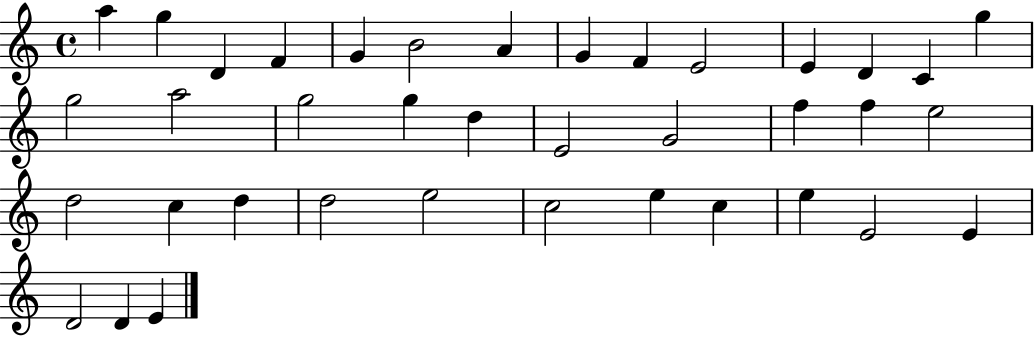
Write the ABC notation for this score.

X:1
T:
M:C
L:1/8
K:C
a2 g2 D2 F2 | G2 B4 A2 | G2 F2 E4 | E2 D2 C2 g2 |
g4 a4 | g4 g2 d2 | E4 G4 | f2 f2 e4 |
d4 c2 d2 | d4 e4 | c4 e2 c2 | e2 E4 E2 |
D4 D2 E2 |]